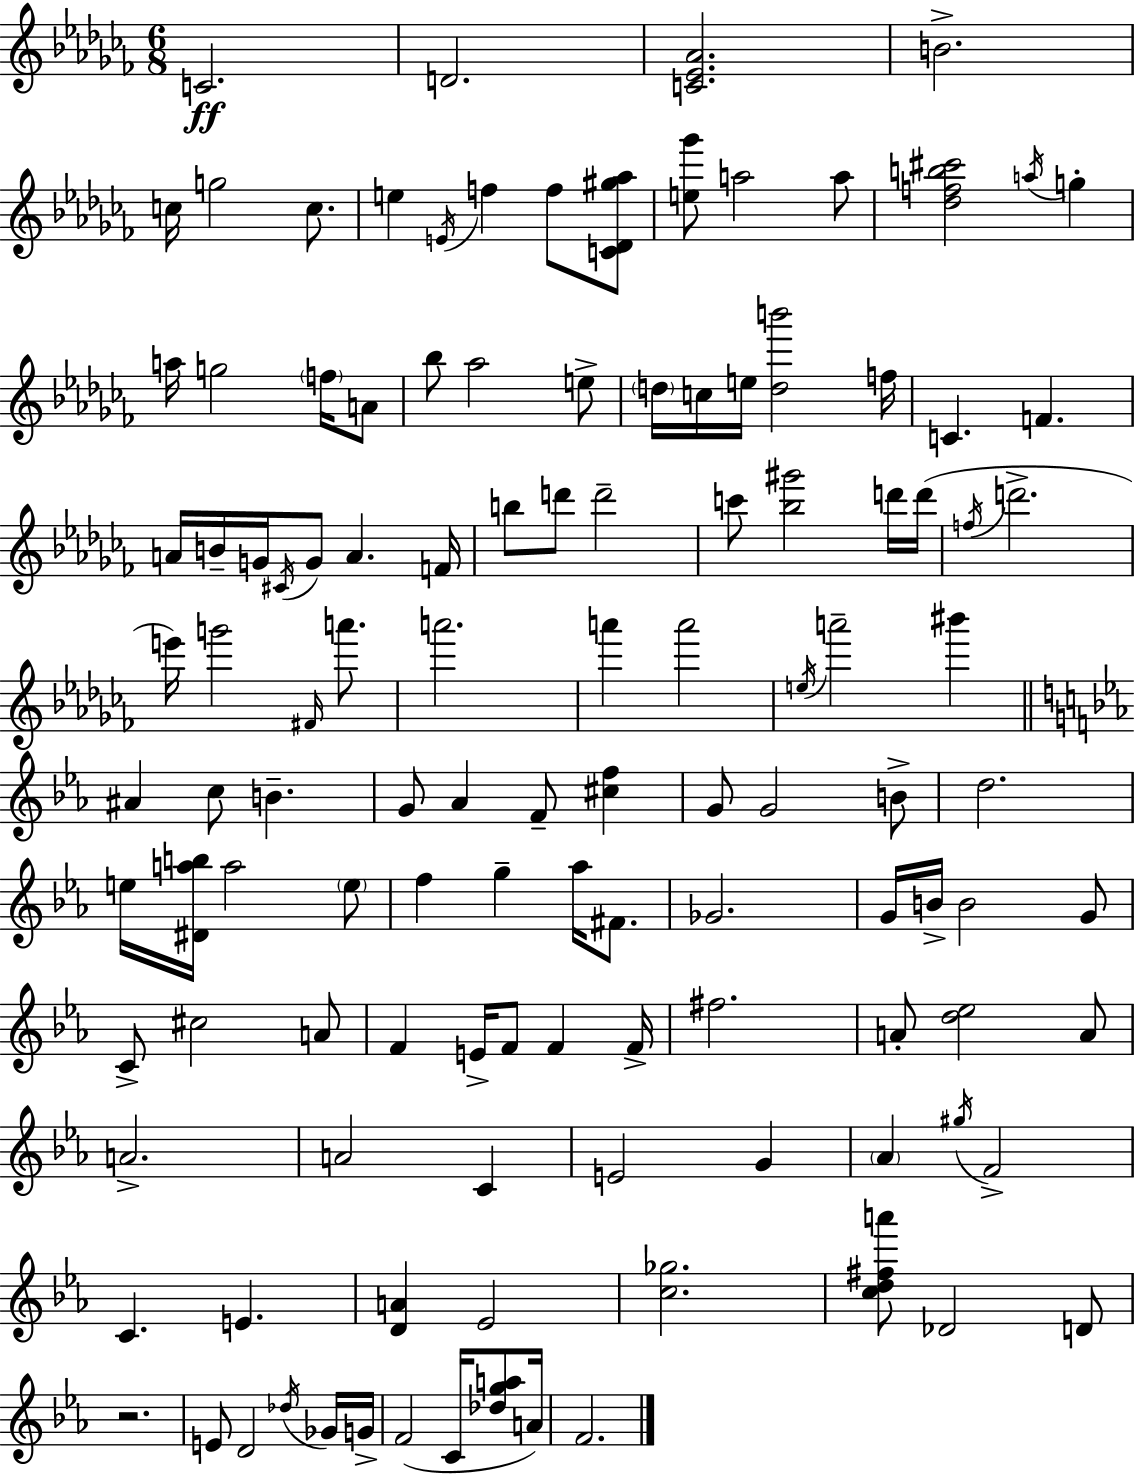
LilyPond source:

{
  \clef treble
  \numericTimeSignature
  \time 6/8
  \key aes \minor
  c'2.\ff | d'2. | <c' ees' aes'>2. | b'2.-> | \break c''16 g''2 c''8. | e''4 \acciaccatura { e'16 } f''4 f''8 <c' des' gis'' aes''>8 | <e'' ges'''>8 a''2 a''8 | <des'' f'' b'' cis'''>2 \acciaccatura { a''16 } g''4-. | \break a''16 g''2 \parenthesize f''16 a'8 | bes''8 aes''2 e''8-> | \parenthesize d''16 c''16 e''16 <d'' b'''>2 f''16 | c'4. f'4. | \break a'16 b'16-- g'16 \acciaccatura { cis'16 } g'8 a'4. f'16 | b''8 d'''8 d'''2-- | c'''8 <bes'' gis'''>2 d'''16 d'''16( | \acciaccatura { f''16 } d'''2.-> | \break e'''16) g'''2 \grace { fis'16 } a'''8. | a'''2. | a'''4 a'''2 | \acciaccatura { e''16 } a'''2-- bis'''4 | \break \bar "||" \break \key ees \major ais'4 c''8 b'4.-- | g'8 aes'4 f'8-- <cis'' f''>4 | g'8 g'2 b'8-> | d''2. | \break e''16 <dis' a'' b''>16 a''2 \parenthesize e''8 | f''4 g''4-- aes''16 fis'8. | ges'2. | g'16 b'16-> b'2 g'8 | \break c'8-> cis''2 a'8 | f'4 e'16-> f'8 f'4 f'16-> | fis''2. | a'8-. <d'' ees''>2 a'8 | \break a'2.-> | a'2 c'4 | e'2 g'4 | \parenthesize aes'4 \acciaccatura { gis''16 } f'2-> | \break c'4. e'4. | <d' a'>4 ees'2 | <c'' ges''>2. | <c'' d'' fis'' a'''>8 des'2 d'8 | \break r2. | e'8 d'2 \acciaccatura { des''16 } ges'16 g'16-> | f'2( c'16 <des'' g'' a''>8 a'16) | f'2. | \break \bar "|."
}